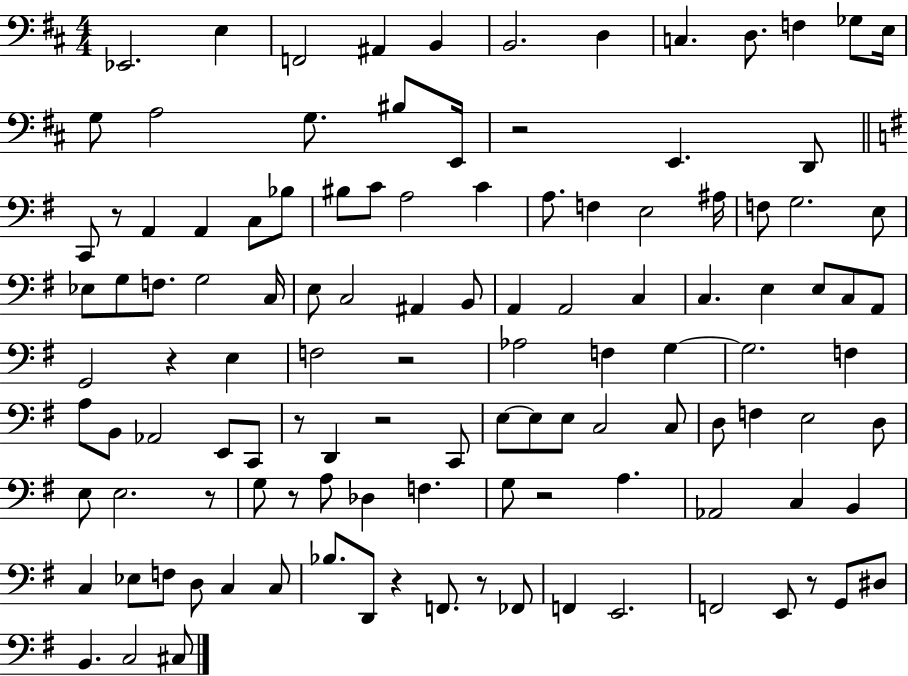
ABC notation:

X:1
T:
M:4/4
L:1/8
K:D clef=bass
_E,,6 =E,2 | =F,,4 ^A,,2 B,,2 | B,,6 D,2 | =C,3 D,3/2 =F,2 _G, E,/2 |
G, A,4 G,3/2 ^B, E,,/2 | z4 E,,3 D,, ||
K:G clef=bass
C,, z A,,2 A,,2 C, _B, | ^B, C A,4 C2 | A,3/2 =F,2 E,4 ^A,/2 | =F, G,6 E, |
_E, G, =F,3/2 G,4 C,/2 | E, C,4 ^A,,2 B,, | A,,2 A,,4 C,2 | C,3 E,2 E, C, A,, |
G,,4 z2 E,2 | =F,4 z4 | _A,4 =F,2 G,2- | G,6 =F,2 |
A, B,, _A,,4 E,, C,, | z D,,2 z4 C,, | E,- E, E, C,4 C, | D, =F,2 E,4 D, |
E, E,6 z | G, z A, _D,2 =F,3 | G, z4 A,3 | _A,,4 C,2 B,,2 |
C,2 _E, =F, D, C,2 C, | _B,3/2 D,, z2 =F,,3/2 z _F,, | =F,,2 E,,6 | =F,,4 E,, z G,, ^D, |
B,,3 C,4 ^C, |]